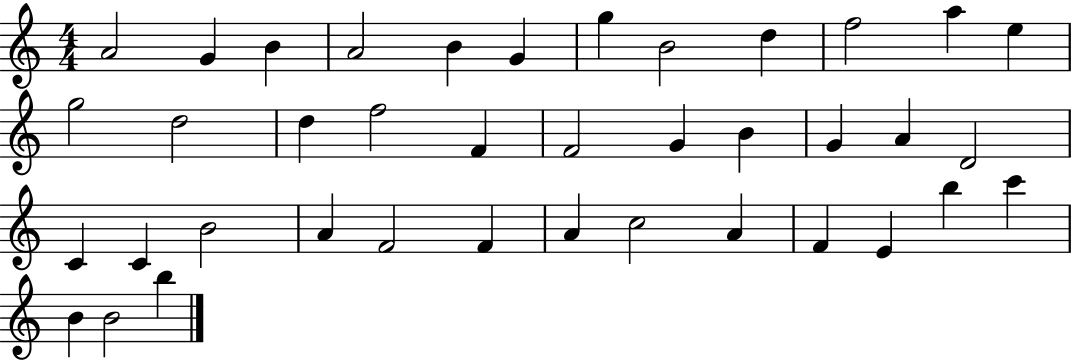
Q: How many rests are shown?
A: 0